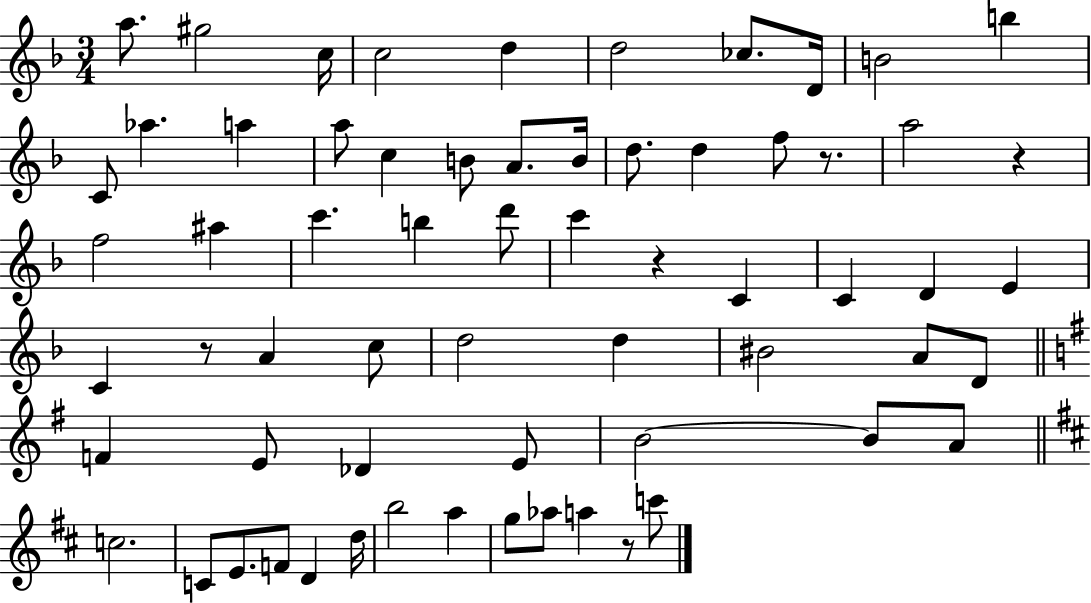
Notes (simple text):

A5/e. G#5/h C5/s C5/h D5/q D5/h Cb5/e. D4/s B4/h B5/q C4/e Ab5/q. A5/q A5/e C5/q B4/e A4/e. B4/s D5/e. D5/q F5/e R/e. A5/h R/q F5/h A#5/q C6/q. B5/q D6/e C6/q R/q C4/q C4/q D4/q E4/q C4/q R/e A4/q C5/e D5/h D5/q B#4/h A4/e D4/e F4/q E4/e Db4/q E4/e B4/h B4/e A4/e C5/h. C4/e E4/e. F4/e D4/q D5/s B5/h A5/q G5/e Ab5/e A5/q R/e C6/e